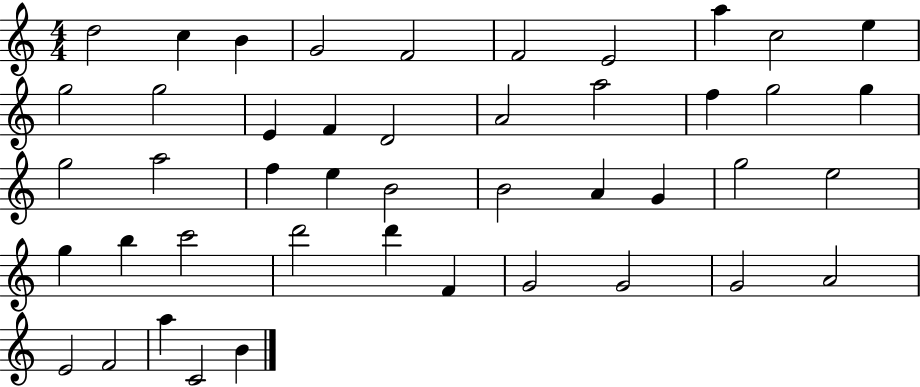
D5/h C5/q B4/q G4/h F4/h F4/h E4/h A5/q C5/h E5/q G5/h G5/h E4/q F4/q D4/h A4/h A5/h F5/q G5/h G5/q G5/h A5/h F5/q E5/q B4/h B4/h A4/q G4/q G5/h E5/h G5/q B5/q C6/h D6/h D6/q F4/q G4/h G4/h G4/h A4/h E4/h F4/h A5/q C4/h B4/q